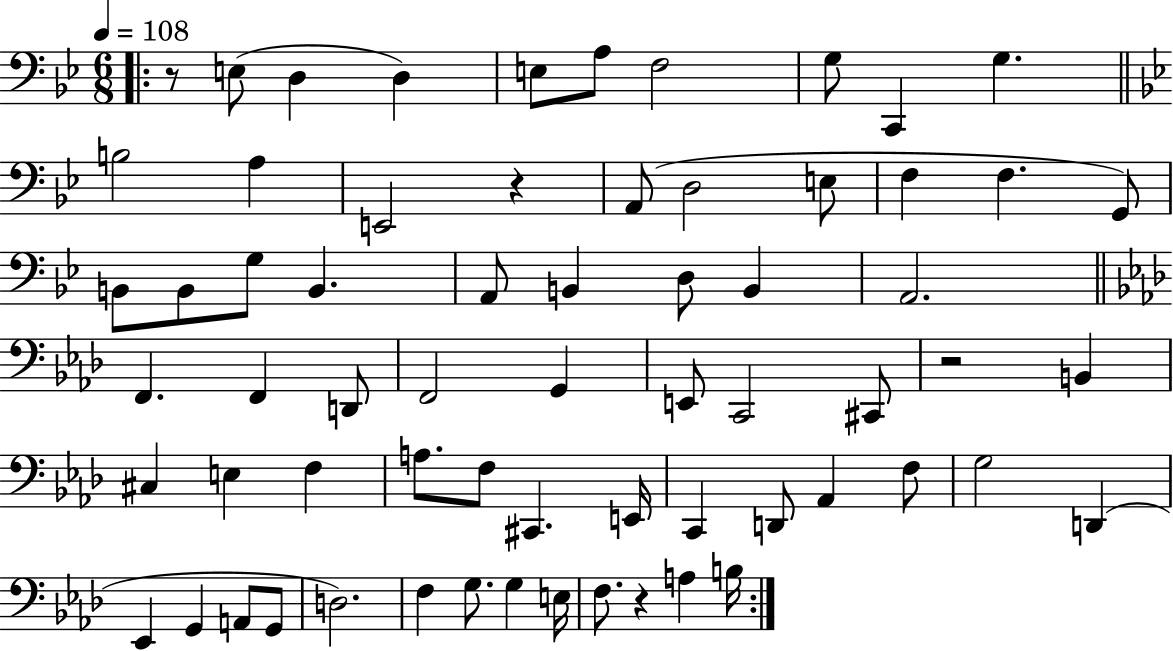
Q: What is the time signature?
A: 6/8